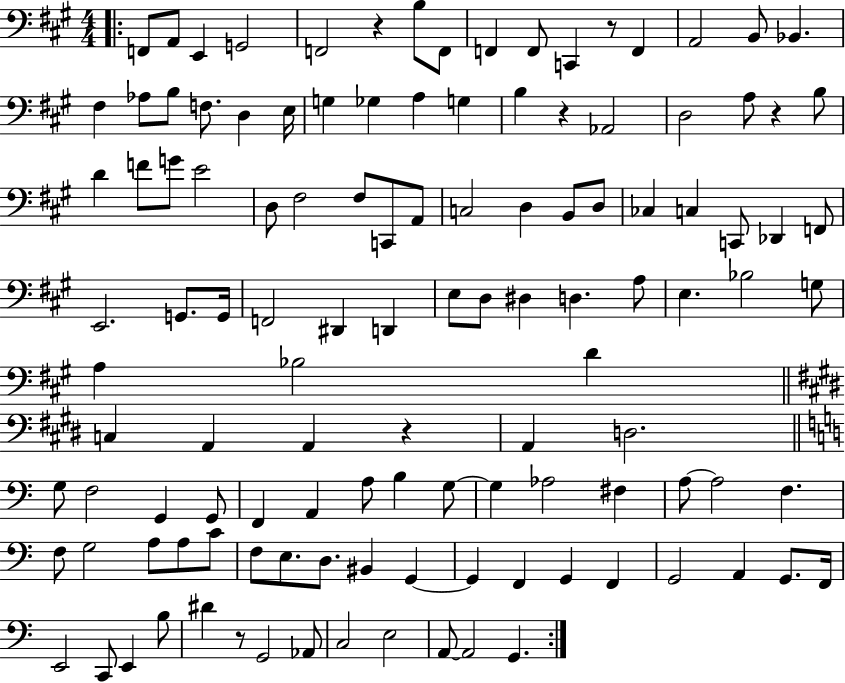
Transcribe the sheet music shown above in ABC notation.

X:1
T:
M:4/4
L:1/8
K:A clef=bass
|: =F,, A,, E,,2 =G,,4 | =F,,4 z2 B, =F,, | =F,,2 =F,, =C,,2 z =F,,2 | A,,4 B,, _B,,3 |
F,2 _A, B, =F,3/2 D,2 E,/2 | =G,2 _G,2 A,2 =G,2 | B,2 z2 _A,,4 | D,4 A, z2 B, |
D2 =F =G E4 | D, F,4 F, =C,, A,, | =C,4 D,2 B,, D, | _C,2 =C,2 =C,, _D,,2 =F,, |
E,,6 =G,,3/2 =G,,/2 | =F,,4 ^D,,2 =D,,2 | E, D, ^D,2 =D,3 A, | E,3 _B,4 =G, |
A,2 _B,4 D2 ||
K:E clef=bass
=C,2 A,,2 A,,2 z2 | A,,2 =D,6 ||
K:C clef=bass
G, F,4 G,,2 G,, | F,,2 A,,2 A, B,2 G,- | G,2 _A,4 ^F,2 | A,- A,4 F,3 |
F, G,4 A, A, C | F, E,3/2 D,3/2 ^B,,2 G,,2- | G,,2 F,,2 G,,2 F,,2 | G,,4 A,,2 G,,3/2 F,,/2 |
E,,4 C,, E,,2 B, | ^D2 z G,,4 _A,, | C,4 E,4 | A,,- A,,4 G,,3 :|